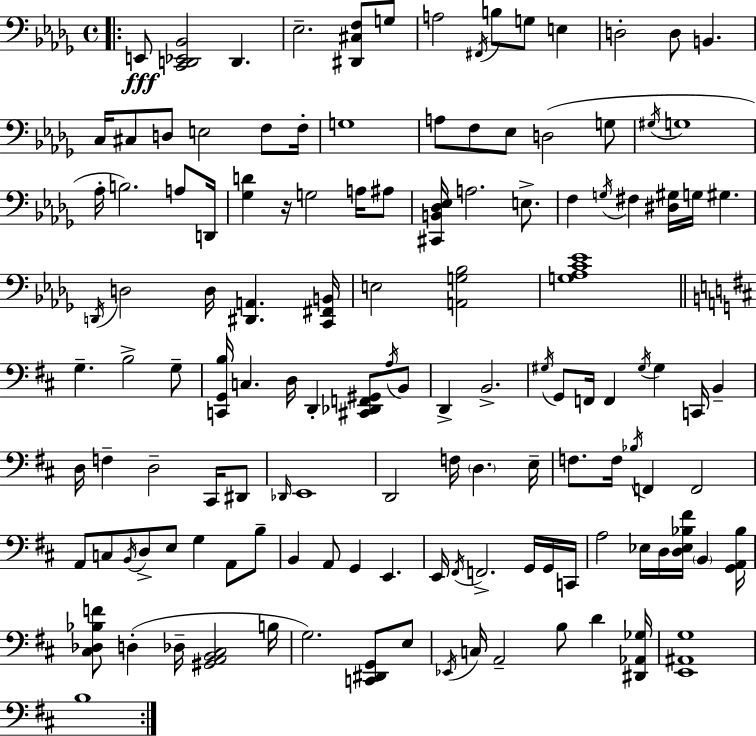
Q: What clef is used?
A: bass